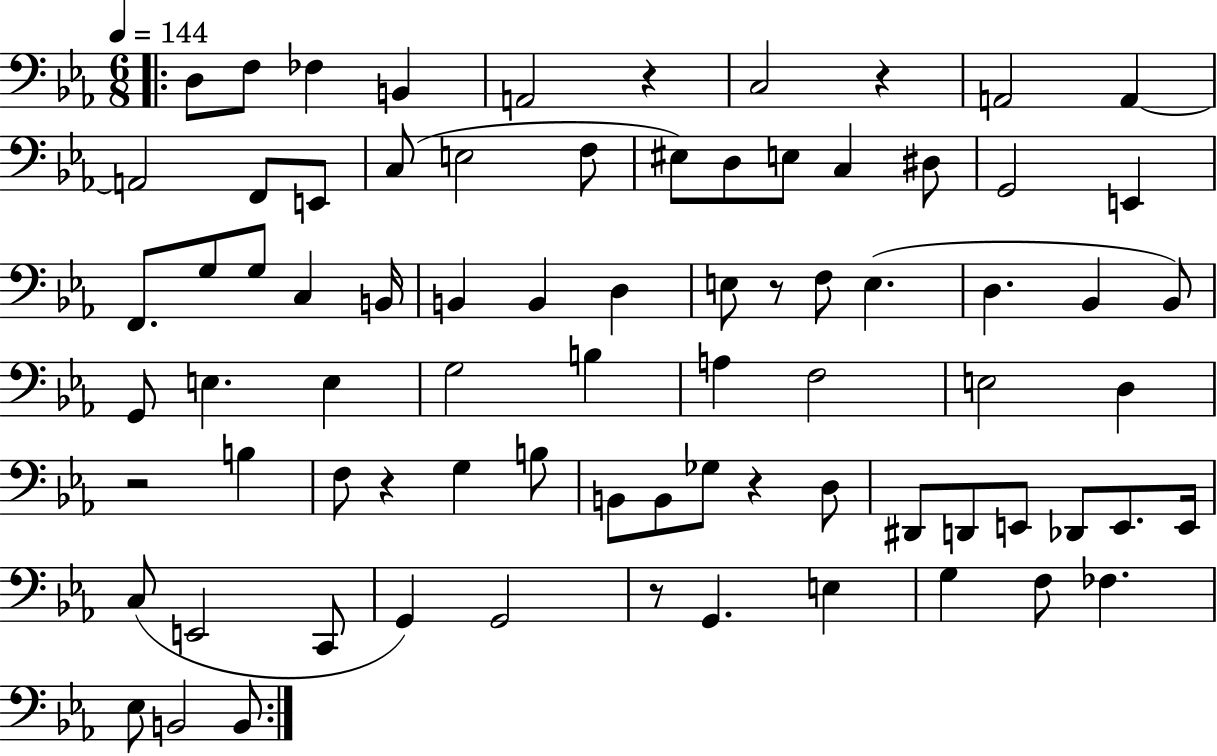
{
  \clef bass
  \numericTimeSignature
  \time 6/8
  \key ees \major
  \tempo 4 = 144
  \repeat volta 2 { \bar ".|:" d8 f8 fes4 b,4 | a,2 r4 | c2 r4 | a,2 a,4~ | \break a,2 f,8 e,8 | c8( e2 f8 | eis8) d8 e8 c4 dis8 | g,2 e,4 | \break f,8. g8 g8 c4 b,16 | b,4 b,4 d4 | e8 r8 f8 e4.( | d4. bes,4 bes,8) | \break g,8 e4. e4 | g2 b4 | a4 f2 | e2 d4 | \break r2 b4 | f8 r4 g4 b8 | b,8 b,8 ges8 r4 d8 | dis,8 d,8 e,8 des,8 e,8. e,16 | \break c8( e,2 c,8 | g,4) g,2 | r8 g,4. e4 | g4 f8 fes4. | \break ees8 b,2 b,8 | }
}